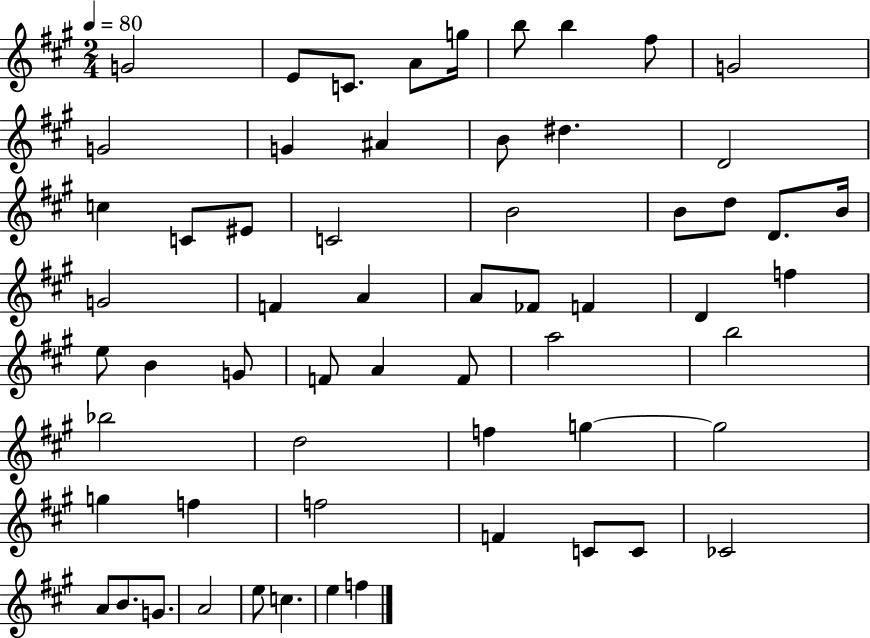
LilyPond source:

{
  \clef treble
  \numericTimeSignature
  \time 2/4
  \key a \major
  \tempo 4 = 80
  g'2 | e'8 c'8. a'8 g''16 | b''8 b''4 fis''8 | g'2 | \break g'2 | g'4 ais'4 | b'8 dis''4. | d'2 | \break c''4 c'8 eis'8 | c'2 | b'2 | b'8 d''8 d'8. b'16 | \break g'2 | f'4 a'4 | a'8 fes'8 f'4 | d'4 f''4 | \break e''8 b'4 g'8 | f'8 a'4 f'8 | a''2 | b''2 | \break bes''2 | d''2 | f''4 g''4~ | g''2 | \break g''4 f''4 | f''2 | f'4 c'8 c'8 | ces'2 | \break a'8 b'8. g'8. | a'2 | e''8 c''4. | e''4 f''4 | \break \bar "|."
}